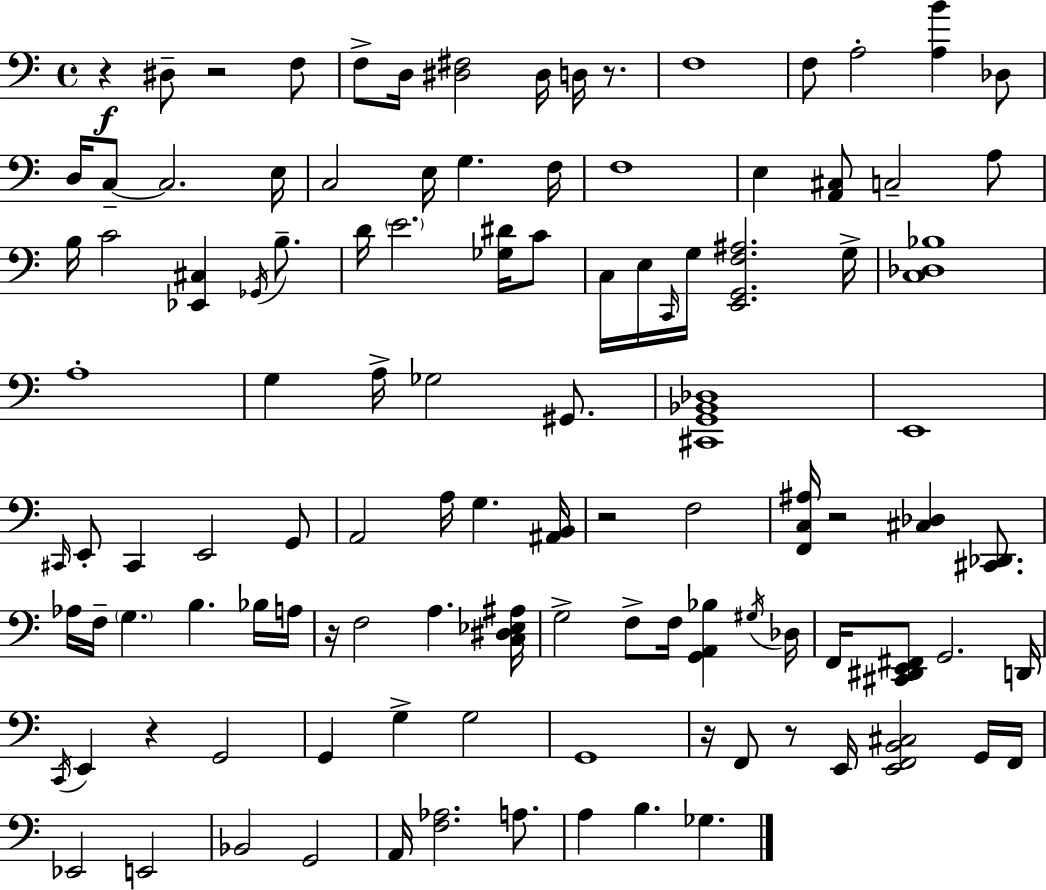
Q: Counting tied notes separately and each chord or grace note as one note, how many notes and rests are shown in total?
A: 111